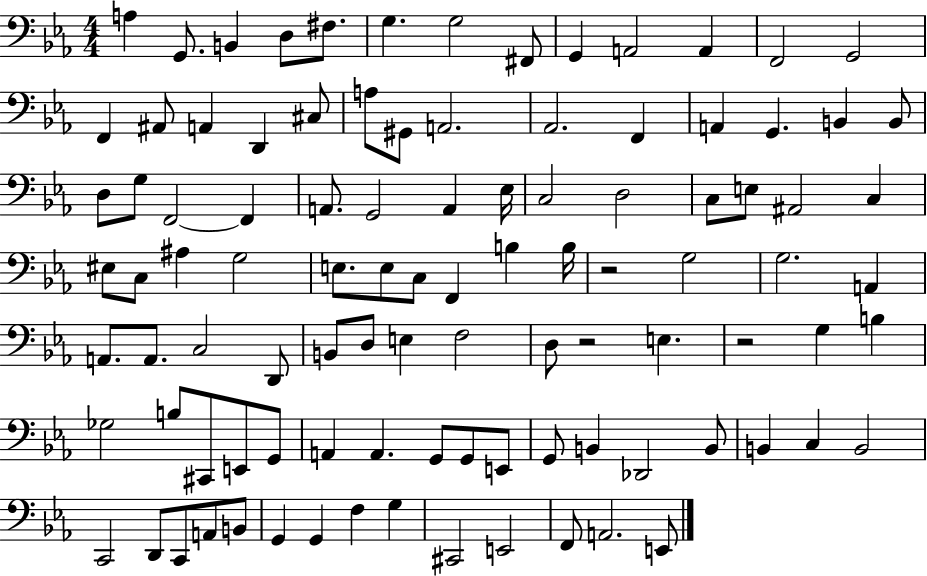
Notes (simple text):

A3/q G2/e. B2/q D3/e F#3/e. G3/q. G3/h F#2/e G2/q A2/h A2/q F2/h G2/h F2/q A#2/e A2/q D2/q C#3/e A3/e G#2/e A2/h. Ab2/h. F2/q A2/q G2/q. B2/q B2/e D3/e G3/e F2/h F2/q A2/e. G2/h A2/q Eb3/s C3/h D3/h C3/e E3/e A#2/h C3/q E#3/e C3/e A#3/q G3/h E3/e. E3/e C3/e F2/q B3/q B3/s R/h G3/h G3/h. A2/q A2/e. A2/e. C3/h D2/e B2/e D3/e E3/q F3/h D3/e R/h E3/q. R/h G3/q B3/q Gb3/h B3/e C#2/e E2/e G2/e A2/q A2/q. G2/e G2/e E2/e G2/e B2/q Db2/h B2/e B2/q C3/q B2/h C2/h D2/e C2/e A2/e B2/e G2/q G2/q F3/q G3/q C#2/h E2/h F2/e A2/h. E2/e